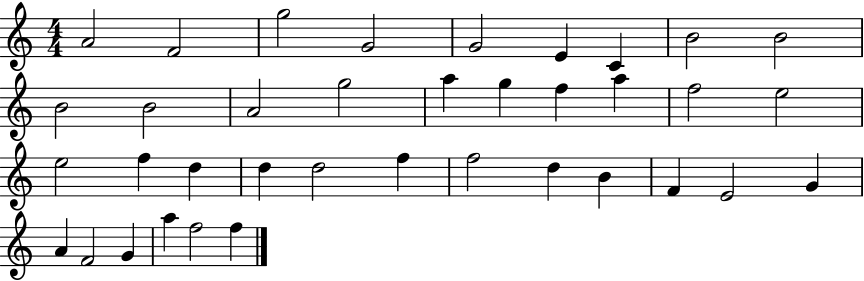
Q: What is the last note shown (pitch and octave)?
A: F5